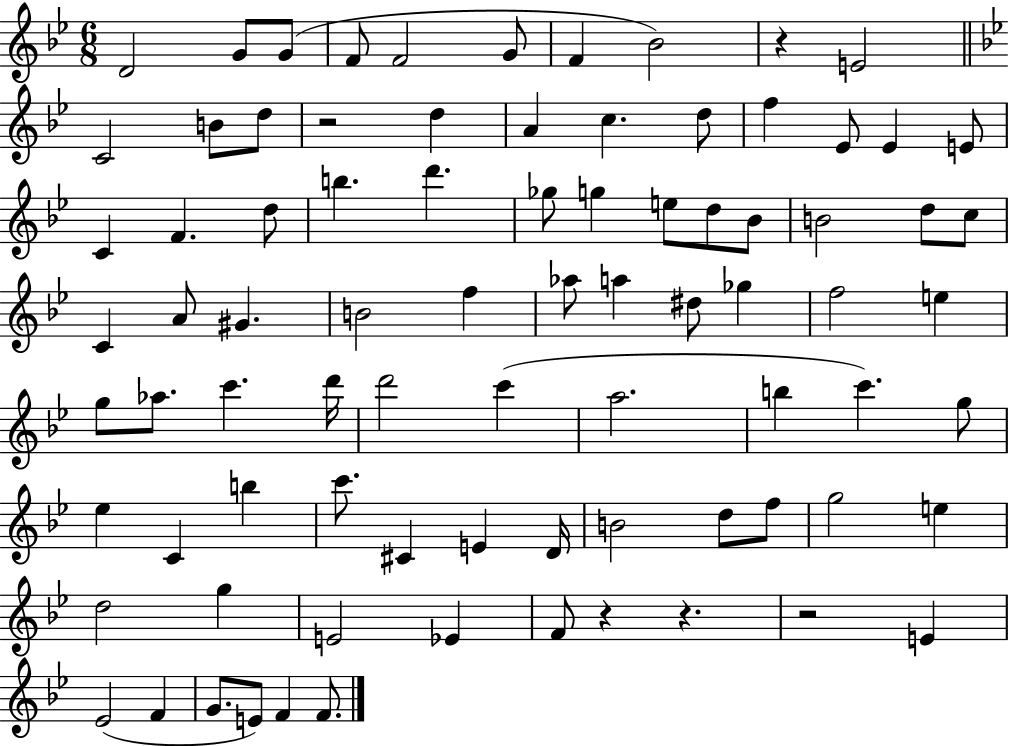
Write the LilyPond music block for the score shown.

{
  \clef treble
  \numericTimeSignature
  \time 6/8
  \key bes \major
  d'2 g'8 g'8( | f'8 f'2 g'8 | f'4 bes'2) | r4 e'2 | \break \bar "||" \break \key bes \major c'2 b'8 d''8 | r2 d''4 | a'4 c''4. d''8 | f''4 ees'8 ees'4 e'8 | \break c'4 f'4. d''8 | b''4. d'''4. | ges''8 g''4 e''8 d''8 bes'8 | b'2 d''8 c''8 | \break c'4 a'8 gis'4. | b'2 f''4 | aes''8 a''4 dis''8 ges''4 | f''2 e''4 | \break g''8 aes''8. c'''4. d'''16 | d'''2 c'''4( | a''2. | b''4 c'''4.) g''8 | \break ees''4 c'4 b''4 | c'''8. cis'4 e'4 d'16 | b'2 d''8 f''8 | g''2 e''4 | \break d''2 g''4 | e'2 ees'4 | f'8 r4 r4. | r2 e'4 | \break ees'2( f'4 | g'8. e'8) f'4 f'8. | \bar "|."
}